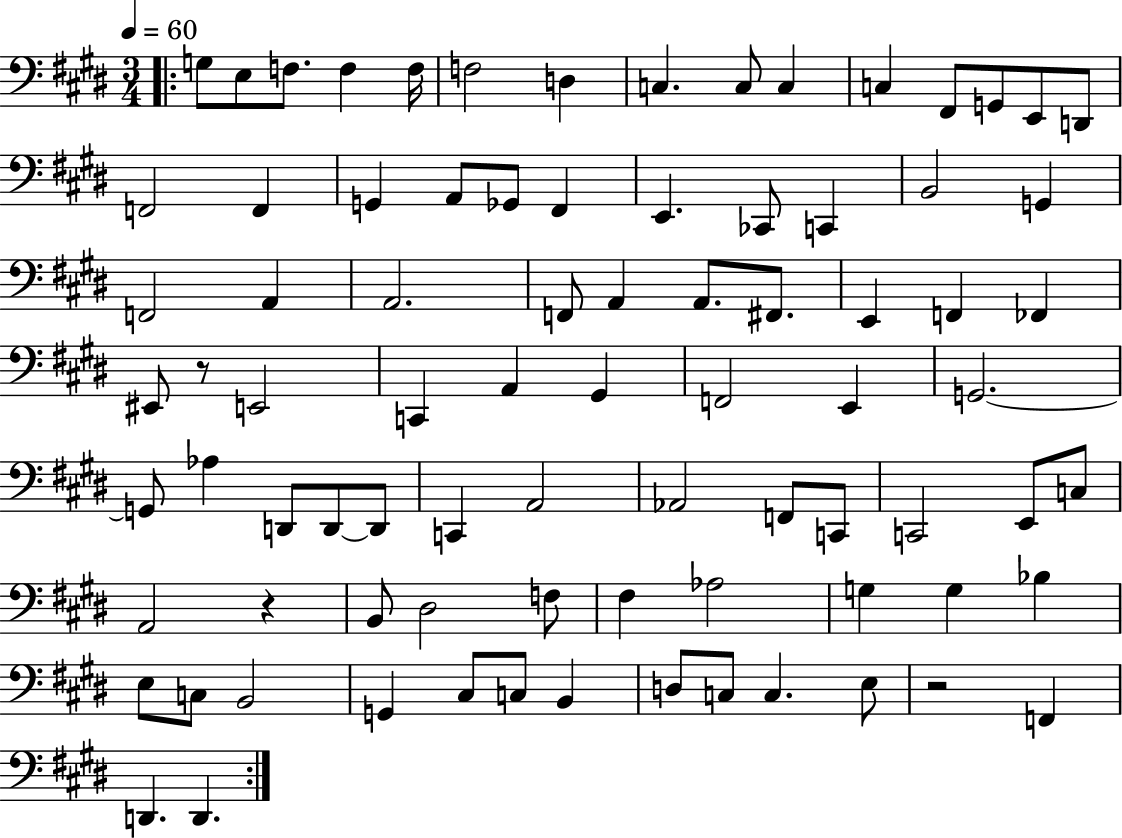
G3/e E3/e F3/e. F3/q F3/s F3/h D3/q C3/q. C3/e C3/q C3/q F#2/e G2/e E2/e D2/e F2/h F2/q G2/q A2/e Gb2/e F#2/q E2/q. Cb2/e C2/q B2/h G2/q F2/h A2/q A2/h. F2/e A2/q A2/e. F#2/e. E2/q F2/q Fb2/q E#2/e R/e E2/h C2/q A2/q G#2/q F2/h E2/q G2/h. G2/e Ab3/q D2/e D2/e D2/e C2/q A2/h Ab2/h F2/e C2/e C2/h E2/e C3/e A2/h R/q B2/e D#3/h F3/e F#3/q Ab3/h G3/q G3/q Bb3/q E3/e C3/e B2/h G2/q C#3/e C3/e B2/q D3/e C3/e C3/q. E3/e R/h F2/q D2/q. D2/q.